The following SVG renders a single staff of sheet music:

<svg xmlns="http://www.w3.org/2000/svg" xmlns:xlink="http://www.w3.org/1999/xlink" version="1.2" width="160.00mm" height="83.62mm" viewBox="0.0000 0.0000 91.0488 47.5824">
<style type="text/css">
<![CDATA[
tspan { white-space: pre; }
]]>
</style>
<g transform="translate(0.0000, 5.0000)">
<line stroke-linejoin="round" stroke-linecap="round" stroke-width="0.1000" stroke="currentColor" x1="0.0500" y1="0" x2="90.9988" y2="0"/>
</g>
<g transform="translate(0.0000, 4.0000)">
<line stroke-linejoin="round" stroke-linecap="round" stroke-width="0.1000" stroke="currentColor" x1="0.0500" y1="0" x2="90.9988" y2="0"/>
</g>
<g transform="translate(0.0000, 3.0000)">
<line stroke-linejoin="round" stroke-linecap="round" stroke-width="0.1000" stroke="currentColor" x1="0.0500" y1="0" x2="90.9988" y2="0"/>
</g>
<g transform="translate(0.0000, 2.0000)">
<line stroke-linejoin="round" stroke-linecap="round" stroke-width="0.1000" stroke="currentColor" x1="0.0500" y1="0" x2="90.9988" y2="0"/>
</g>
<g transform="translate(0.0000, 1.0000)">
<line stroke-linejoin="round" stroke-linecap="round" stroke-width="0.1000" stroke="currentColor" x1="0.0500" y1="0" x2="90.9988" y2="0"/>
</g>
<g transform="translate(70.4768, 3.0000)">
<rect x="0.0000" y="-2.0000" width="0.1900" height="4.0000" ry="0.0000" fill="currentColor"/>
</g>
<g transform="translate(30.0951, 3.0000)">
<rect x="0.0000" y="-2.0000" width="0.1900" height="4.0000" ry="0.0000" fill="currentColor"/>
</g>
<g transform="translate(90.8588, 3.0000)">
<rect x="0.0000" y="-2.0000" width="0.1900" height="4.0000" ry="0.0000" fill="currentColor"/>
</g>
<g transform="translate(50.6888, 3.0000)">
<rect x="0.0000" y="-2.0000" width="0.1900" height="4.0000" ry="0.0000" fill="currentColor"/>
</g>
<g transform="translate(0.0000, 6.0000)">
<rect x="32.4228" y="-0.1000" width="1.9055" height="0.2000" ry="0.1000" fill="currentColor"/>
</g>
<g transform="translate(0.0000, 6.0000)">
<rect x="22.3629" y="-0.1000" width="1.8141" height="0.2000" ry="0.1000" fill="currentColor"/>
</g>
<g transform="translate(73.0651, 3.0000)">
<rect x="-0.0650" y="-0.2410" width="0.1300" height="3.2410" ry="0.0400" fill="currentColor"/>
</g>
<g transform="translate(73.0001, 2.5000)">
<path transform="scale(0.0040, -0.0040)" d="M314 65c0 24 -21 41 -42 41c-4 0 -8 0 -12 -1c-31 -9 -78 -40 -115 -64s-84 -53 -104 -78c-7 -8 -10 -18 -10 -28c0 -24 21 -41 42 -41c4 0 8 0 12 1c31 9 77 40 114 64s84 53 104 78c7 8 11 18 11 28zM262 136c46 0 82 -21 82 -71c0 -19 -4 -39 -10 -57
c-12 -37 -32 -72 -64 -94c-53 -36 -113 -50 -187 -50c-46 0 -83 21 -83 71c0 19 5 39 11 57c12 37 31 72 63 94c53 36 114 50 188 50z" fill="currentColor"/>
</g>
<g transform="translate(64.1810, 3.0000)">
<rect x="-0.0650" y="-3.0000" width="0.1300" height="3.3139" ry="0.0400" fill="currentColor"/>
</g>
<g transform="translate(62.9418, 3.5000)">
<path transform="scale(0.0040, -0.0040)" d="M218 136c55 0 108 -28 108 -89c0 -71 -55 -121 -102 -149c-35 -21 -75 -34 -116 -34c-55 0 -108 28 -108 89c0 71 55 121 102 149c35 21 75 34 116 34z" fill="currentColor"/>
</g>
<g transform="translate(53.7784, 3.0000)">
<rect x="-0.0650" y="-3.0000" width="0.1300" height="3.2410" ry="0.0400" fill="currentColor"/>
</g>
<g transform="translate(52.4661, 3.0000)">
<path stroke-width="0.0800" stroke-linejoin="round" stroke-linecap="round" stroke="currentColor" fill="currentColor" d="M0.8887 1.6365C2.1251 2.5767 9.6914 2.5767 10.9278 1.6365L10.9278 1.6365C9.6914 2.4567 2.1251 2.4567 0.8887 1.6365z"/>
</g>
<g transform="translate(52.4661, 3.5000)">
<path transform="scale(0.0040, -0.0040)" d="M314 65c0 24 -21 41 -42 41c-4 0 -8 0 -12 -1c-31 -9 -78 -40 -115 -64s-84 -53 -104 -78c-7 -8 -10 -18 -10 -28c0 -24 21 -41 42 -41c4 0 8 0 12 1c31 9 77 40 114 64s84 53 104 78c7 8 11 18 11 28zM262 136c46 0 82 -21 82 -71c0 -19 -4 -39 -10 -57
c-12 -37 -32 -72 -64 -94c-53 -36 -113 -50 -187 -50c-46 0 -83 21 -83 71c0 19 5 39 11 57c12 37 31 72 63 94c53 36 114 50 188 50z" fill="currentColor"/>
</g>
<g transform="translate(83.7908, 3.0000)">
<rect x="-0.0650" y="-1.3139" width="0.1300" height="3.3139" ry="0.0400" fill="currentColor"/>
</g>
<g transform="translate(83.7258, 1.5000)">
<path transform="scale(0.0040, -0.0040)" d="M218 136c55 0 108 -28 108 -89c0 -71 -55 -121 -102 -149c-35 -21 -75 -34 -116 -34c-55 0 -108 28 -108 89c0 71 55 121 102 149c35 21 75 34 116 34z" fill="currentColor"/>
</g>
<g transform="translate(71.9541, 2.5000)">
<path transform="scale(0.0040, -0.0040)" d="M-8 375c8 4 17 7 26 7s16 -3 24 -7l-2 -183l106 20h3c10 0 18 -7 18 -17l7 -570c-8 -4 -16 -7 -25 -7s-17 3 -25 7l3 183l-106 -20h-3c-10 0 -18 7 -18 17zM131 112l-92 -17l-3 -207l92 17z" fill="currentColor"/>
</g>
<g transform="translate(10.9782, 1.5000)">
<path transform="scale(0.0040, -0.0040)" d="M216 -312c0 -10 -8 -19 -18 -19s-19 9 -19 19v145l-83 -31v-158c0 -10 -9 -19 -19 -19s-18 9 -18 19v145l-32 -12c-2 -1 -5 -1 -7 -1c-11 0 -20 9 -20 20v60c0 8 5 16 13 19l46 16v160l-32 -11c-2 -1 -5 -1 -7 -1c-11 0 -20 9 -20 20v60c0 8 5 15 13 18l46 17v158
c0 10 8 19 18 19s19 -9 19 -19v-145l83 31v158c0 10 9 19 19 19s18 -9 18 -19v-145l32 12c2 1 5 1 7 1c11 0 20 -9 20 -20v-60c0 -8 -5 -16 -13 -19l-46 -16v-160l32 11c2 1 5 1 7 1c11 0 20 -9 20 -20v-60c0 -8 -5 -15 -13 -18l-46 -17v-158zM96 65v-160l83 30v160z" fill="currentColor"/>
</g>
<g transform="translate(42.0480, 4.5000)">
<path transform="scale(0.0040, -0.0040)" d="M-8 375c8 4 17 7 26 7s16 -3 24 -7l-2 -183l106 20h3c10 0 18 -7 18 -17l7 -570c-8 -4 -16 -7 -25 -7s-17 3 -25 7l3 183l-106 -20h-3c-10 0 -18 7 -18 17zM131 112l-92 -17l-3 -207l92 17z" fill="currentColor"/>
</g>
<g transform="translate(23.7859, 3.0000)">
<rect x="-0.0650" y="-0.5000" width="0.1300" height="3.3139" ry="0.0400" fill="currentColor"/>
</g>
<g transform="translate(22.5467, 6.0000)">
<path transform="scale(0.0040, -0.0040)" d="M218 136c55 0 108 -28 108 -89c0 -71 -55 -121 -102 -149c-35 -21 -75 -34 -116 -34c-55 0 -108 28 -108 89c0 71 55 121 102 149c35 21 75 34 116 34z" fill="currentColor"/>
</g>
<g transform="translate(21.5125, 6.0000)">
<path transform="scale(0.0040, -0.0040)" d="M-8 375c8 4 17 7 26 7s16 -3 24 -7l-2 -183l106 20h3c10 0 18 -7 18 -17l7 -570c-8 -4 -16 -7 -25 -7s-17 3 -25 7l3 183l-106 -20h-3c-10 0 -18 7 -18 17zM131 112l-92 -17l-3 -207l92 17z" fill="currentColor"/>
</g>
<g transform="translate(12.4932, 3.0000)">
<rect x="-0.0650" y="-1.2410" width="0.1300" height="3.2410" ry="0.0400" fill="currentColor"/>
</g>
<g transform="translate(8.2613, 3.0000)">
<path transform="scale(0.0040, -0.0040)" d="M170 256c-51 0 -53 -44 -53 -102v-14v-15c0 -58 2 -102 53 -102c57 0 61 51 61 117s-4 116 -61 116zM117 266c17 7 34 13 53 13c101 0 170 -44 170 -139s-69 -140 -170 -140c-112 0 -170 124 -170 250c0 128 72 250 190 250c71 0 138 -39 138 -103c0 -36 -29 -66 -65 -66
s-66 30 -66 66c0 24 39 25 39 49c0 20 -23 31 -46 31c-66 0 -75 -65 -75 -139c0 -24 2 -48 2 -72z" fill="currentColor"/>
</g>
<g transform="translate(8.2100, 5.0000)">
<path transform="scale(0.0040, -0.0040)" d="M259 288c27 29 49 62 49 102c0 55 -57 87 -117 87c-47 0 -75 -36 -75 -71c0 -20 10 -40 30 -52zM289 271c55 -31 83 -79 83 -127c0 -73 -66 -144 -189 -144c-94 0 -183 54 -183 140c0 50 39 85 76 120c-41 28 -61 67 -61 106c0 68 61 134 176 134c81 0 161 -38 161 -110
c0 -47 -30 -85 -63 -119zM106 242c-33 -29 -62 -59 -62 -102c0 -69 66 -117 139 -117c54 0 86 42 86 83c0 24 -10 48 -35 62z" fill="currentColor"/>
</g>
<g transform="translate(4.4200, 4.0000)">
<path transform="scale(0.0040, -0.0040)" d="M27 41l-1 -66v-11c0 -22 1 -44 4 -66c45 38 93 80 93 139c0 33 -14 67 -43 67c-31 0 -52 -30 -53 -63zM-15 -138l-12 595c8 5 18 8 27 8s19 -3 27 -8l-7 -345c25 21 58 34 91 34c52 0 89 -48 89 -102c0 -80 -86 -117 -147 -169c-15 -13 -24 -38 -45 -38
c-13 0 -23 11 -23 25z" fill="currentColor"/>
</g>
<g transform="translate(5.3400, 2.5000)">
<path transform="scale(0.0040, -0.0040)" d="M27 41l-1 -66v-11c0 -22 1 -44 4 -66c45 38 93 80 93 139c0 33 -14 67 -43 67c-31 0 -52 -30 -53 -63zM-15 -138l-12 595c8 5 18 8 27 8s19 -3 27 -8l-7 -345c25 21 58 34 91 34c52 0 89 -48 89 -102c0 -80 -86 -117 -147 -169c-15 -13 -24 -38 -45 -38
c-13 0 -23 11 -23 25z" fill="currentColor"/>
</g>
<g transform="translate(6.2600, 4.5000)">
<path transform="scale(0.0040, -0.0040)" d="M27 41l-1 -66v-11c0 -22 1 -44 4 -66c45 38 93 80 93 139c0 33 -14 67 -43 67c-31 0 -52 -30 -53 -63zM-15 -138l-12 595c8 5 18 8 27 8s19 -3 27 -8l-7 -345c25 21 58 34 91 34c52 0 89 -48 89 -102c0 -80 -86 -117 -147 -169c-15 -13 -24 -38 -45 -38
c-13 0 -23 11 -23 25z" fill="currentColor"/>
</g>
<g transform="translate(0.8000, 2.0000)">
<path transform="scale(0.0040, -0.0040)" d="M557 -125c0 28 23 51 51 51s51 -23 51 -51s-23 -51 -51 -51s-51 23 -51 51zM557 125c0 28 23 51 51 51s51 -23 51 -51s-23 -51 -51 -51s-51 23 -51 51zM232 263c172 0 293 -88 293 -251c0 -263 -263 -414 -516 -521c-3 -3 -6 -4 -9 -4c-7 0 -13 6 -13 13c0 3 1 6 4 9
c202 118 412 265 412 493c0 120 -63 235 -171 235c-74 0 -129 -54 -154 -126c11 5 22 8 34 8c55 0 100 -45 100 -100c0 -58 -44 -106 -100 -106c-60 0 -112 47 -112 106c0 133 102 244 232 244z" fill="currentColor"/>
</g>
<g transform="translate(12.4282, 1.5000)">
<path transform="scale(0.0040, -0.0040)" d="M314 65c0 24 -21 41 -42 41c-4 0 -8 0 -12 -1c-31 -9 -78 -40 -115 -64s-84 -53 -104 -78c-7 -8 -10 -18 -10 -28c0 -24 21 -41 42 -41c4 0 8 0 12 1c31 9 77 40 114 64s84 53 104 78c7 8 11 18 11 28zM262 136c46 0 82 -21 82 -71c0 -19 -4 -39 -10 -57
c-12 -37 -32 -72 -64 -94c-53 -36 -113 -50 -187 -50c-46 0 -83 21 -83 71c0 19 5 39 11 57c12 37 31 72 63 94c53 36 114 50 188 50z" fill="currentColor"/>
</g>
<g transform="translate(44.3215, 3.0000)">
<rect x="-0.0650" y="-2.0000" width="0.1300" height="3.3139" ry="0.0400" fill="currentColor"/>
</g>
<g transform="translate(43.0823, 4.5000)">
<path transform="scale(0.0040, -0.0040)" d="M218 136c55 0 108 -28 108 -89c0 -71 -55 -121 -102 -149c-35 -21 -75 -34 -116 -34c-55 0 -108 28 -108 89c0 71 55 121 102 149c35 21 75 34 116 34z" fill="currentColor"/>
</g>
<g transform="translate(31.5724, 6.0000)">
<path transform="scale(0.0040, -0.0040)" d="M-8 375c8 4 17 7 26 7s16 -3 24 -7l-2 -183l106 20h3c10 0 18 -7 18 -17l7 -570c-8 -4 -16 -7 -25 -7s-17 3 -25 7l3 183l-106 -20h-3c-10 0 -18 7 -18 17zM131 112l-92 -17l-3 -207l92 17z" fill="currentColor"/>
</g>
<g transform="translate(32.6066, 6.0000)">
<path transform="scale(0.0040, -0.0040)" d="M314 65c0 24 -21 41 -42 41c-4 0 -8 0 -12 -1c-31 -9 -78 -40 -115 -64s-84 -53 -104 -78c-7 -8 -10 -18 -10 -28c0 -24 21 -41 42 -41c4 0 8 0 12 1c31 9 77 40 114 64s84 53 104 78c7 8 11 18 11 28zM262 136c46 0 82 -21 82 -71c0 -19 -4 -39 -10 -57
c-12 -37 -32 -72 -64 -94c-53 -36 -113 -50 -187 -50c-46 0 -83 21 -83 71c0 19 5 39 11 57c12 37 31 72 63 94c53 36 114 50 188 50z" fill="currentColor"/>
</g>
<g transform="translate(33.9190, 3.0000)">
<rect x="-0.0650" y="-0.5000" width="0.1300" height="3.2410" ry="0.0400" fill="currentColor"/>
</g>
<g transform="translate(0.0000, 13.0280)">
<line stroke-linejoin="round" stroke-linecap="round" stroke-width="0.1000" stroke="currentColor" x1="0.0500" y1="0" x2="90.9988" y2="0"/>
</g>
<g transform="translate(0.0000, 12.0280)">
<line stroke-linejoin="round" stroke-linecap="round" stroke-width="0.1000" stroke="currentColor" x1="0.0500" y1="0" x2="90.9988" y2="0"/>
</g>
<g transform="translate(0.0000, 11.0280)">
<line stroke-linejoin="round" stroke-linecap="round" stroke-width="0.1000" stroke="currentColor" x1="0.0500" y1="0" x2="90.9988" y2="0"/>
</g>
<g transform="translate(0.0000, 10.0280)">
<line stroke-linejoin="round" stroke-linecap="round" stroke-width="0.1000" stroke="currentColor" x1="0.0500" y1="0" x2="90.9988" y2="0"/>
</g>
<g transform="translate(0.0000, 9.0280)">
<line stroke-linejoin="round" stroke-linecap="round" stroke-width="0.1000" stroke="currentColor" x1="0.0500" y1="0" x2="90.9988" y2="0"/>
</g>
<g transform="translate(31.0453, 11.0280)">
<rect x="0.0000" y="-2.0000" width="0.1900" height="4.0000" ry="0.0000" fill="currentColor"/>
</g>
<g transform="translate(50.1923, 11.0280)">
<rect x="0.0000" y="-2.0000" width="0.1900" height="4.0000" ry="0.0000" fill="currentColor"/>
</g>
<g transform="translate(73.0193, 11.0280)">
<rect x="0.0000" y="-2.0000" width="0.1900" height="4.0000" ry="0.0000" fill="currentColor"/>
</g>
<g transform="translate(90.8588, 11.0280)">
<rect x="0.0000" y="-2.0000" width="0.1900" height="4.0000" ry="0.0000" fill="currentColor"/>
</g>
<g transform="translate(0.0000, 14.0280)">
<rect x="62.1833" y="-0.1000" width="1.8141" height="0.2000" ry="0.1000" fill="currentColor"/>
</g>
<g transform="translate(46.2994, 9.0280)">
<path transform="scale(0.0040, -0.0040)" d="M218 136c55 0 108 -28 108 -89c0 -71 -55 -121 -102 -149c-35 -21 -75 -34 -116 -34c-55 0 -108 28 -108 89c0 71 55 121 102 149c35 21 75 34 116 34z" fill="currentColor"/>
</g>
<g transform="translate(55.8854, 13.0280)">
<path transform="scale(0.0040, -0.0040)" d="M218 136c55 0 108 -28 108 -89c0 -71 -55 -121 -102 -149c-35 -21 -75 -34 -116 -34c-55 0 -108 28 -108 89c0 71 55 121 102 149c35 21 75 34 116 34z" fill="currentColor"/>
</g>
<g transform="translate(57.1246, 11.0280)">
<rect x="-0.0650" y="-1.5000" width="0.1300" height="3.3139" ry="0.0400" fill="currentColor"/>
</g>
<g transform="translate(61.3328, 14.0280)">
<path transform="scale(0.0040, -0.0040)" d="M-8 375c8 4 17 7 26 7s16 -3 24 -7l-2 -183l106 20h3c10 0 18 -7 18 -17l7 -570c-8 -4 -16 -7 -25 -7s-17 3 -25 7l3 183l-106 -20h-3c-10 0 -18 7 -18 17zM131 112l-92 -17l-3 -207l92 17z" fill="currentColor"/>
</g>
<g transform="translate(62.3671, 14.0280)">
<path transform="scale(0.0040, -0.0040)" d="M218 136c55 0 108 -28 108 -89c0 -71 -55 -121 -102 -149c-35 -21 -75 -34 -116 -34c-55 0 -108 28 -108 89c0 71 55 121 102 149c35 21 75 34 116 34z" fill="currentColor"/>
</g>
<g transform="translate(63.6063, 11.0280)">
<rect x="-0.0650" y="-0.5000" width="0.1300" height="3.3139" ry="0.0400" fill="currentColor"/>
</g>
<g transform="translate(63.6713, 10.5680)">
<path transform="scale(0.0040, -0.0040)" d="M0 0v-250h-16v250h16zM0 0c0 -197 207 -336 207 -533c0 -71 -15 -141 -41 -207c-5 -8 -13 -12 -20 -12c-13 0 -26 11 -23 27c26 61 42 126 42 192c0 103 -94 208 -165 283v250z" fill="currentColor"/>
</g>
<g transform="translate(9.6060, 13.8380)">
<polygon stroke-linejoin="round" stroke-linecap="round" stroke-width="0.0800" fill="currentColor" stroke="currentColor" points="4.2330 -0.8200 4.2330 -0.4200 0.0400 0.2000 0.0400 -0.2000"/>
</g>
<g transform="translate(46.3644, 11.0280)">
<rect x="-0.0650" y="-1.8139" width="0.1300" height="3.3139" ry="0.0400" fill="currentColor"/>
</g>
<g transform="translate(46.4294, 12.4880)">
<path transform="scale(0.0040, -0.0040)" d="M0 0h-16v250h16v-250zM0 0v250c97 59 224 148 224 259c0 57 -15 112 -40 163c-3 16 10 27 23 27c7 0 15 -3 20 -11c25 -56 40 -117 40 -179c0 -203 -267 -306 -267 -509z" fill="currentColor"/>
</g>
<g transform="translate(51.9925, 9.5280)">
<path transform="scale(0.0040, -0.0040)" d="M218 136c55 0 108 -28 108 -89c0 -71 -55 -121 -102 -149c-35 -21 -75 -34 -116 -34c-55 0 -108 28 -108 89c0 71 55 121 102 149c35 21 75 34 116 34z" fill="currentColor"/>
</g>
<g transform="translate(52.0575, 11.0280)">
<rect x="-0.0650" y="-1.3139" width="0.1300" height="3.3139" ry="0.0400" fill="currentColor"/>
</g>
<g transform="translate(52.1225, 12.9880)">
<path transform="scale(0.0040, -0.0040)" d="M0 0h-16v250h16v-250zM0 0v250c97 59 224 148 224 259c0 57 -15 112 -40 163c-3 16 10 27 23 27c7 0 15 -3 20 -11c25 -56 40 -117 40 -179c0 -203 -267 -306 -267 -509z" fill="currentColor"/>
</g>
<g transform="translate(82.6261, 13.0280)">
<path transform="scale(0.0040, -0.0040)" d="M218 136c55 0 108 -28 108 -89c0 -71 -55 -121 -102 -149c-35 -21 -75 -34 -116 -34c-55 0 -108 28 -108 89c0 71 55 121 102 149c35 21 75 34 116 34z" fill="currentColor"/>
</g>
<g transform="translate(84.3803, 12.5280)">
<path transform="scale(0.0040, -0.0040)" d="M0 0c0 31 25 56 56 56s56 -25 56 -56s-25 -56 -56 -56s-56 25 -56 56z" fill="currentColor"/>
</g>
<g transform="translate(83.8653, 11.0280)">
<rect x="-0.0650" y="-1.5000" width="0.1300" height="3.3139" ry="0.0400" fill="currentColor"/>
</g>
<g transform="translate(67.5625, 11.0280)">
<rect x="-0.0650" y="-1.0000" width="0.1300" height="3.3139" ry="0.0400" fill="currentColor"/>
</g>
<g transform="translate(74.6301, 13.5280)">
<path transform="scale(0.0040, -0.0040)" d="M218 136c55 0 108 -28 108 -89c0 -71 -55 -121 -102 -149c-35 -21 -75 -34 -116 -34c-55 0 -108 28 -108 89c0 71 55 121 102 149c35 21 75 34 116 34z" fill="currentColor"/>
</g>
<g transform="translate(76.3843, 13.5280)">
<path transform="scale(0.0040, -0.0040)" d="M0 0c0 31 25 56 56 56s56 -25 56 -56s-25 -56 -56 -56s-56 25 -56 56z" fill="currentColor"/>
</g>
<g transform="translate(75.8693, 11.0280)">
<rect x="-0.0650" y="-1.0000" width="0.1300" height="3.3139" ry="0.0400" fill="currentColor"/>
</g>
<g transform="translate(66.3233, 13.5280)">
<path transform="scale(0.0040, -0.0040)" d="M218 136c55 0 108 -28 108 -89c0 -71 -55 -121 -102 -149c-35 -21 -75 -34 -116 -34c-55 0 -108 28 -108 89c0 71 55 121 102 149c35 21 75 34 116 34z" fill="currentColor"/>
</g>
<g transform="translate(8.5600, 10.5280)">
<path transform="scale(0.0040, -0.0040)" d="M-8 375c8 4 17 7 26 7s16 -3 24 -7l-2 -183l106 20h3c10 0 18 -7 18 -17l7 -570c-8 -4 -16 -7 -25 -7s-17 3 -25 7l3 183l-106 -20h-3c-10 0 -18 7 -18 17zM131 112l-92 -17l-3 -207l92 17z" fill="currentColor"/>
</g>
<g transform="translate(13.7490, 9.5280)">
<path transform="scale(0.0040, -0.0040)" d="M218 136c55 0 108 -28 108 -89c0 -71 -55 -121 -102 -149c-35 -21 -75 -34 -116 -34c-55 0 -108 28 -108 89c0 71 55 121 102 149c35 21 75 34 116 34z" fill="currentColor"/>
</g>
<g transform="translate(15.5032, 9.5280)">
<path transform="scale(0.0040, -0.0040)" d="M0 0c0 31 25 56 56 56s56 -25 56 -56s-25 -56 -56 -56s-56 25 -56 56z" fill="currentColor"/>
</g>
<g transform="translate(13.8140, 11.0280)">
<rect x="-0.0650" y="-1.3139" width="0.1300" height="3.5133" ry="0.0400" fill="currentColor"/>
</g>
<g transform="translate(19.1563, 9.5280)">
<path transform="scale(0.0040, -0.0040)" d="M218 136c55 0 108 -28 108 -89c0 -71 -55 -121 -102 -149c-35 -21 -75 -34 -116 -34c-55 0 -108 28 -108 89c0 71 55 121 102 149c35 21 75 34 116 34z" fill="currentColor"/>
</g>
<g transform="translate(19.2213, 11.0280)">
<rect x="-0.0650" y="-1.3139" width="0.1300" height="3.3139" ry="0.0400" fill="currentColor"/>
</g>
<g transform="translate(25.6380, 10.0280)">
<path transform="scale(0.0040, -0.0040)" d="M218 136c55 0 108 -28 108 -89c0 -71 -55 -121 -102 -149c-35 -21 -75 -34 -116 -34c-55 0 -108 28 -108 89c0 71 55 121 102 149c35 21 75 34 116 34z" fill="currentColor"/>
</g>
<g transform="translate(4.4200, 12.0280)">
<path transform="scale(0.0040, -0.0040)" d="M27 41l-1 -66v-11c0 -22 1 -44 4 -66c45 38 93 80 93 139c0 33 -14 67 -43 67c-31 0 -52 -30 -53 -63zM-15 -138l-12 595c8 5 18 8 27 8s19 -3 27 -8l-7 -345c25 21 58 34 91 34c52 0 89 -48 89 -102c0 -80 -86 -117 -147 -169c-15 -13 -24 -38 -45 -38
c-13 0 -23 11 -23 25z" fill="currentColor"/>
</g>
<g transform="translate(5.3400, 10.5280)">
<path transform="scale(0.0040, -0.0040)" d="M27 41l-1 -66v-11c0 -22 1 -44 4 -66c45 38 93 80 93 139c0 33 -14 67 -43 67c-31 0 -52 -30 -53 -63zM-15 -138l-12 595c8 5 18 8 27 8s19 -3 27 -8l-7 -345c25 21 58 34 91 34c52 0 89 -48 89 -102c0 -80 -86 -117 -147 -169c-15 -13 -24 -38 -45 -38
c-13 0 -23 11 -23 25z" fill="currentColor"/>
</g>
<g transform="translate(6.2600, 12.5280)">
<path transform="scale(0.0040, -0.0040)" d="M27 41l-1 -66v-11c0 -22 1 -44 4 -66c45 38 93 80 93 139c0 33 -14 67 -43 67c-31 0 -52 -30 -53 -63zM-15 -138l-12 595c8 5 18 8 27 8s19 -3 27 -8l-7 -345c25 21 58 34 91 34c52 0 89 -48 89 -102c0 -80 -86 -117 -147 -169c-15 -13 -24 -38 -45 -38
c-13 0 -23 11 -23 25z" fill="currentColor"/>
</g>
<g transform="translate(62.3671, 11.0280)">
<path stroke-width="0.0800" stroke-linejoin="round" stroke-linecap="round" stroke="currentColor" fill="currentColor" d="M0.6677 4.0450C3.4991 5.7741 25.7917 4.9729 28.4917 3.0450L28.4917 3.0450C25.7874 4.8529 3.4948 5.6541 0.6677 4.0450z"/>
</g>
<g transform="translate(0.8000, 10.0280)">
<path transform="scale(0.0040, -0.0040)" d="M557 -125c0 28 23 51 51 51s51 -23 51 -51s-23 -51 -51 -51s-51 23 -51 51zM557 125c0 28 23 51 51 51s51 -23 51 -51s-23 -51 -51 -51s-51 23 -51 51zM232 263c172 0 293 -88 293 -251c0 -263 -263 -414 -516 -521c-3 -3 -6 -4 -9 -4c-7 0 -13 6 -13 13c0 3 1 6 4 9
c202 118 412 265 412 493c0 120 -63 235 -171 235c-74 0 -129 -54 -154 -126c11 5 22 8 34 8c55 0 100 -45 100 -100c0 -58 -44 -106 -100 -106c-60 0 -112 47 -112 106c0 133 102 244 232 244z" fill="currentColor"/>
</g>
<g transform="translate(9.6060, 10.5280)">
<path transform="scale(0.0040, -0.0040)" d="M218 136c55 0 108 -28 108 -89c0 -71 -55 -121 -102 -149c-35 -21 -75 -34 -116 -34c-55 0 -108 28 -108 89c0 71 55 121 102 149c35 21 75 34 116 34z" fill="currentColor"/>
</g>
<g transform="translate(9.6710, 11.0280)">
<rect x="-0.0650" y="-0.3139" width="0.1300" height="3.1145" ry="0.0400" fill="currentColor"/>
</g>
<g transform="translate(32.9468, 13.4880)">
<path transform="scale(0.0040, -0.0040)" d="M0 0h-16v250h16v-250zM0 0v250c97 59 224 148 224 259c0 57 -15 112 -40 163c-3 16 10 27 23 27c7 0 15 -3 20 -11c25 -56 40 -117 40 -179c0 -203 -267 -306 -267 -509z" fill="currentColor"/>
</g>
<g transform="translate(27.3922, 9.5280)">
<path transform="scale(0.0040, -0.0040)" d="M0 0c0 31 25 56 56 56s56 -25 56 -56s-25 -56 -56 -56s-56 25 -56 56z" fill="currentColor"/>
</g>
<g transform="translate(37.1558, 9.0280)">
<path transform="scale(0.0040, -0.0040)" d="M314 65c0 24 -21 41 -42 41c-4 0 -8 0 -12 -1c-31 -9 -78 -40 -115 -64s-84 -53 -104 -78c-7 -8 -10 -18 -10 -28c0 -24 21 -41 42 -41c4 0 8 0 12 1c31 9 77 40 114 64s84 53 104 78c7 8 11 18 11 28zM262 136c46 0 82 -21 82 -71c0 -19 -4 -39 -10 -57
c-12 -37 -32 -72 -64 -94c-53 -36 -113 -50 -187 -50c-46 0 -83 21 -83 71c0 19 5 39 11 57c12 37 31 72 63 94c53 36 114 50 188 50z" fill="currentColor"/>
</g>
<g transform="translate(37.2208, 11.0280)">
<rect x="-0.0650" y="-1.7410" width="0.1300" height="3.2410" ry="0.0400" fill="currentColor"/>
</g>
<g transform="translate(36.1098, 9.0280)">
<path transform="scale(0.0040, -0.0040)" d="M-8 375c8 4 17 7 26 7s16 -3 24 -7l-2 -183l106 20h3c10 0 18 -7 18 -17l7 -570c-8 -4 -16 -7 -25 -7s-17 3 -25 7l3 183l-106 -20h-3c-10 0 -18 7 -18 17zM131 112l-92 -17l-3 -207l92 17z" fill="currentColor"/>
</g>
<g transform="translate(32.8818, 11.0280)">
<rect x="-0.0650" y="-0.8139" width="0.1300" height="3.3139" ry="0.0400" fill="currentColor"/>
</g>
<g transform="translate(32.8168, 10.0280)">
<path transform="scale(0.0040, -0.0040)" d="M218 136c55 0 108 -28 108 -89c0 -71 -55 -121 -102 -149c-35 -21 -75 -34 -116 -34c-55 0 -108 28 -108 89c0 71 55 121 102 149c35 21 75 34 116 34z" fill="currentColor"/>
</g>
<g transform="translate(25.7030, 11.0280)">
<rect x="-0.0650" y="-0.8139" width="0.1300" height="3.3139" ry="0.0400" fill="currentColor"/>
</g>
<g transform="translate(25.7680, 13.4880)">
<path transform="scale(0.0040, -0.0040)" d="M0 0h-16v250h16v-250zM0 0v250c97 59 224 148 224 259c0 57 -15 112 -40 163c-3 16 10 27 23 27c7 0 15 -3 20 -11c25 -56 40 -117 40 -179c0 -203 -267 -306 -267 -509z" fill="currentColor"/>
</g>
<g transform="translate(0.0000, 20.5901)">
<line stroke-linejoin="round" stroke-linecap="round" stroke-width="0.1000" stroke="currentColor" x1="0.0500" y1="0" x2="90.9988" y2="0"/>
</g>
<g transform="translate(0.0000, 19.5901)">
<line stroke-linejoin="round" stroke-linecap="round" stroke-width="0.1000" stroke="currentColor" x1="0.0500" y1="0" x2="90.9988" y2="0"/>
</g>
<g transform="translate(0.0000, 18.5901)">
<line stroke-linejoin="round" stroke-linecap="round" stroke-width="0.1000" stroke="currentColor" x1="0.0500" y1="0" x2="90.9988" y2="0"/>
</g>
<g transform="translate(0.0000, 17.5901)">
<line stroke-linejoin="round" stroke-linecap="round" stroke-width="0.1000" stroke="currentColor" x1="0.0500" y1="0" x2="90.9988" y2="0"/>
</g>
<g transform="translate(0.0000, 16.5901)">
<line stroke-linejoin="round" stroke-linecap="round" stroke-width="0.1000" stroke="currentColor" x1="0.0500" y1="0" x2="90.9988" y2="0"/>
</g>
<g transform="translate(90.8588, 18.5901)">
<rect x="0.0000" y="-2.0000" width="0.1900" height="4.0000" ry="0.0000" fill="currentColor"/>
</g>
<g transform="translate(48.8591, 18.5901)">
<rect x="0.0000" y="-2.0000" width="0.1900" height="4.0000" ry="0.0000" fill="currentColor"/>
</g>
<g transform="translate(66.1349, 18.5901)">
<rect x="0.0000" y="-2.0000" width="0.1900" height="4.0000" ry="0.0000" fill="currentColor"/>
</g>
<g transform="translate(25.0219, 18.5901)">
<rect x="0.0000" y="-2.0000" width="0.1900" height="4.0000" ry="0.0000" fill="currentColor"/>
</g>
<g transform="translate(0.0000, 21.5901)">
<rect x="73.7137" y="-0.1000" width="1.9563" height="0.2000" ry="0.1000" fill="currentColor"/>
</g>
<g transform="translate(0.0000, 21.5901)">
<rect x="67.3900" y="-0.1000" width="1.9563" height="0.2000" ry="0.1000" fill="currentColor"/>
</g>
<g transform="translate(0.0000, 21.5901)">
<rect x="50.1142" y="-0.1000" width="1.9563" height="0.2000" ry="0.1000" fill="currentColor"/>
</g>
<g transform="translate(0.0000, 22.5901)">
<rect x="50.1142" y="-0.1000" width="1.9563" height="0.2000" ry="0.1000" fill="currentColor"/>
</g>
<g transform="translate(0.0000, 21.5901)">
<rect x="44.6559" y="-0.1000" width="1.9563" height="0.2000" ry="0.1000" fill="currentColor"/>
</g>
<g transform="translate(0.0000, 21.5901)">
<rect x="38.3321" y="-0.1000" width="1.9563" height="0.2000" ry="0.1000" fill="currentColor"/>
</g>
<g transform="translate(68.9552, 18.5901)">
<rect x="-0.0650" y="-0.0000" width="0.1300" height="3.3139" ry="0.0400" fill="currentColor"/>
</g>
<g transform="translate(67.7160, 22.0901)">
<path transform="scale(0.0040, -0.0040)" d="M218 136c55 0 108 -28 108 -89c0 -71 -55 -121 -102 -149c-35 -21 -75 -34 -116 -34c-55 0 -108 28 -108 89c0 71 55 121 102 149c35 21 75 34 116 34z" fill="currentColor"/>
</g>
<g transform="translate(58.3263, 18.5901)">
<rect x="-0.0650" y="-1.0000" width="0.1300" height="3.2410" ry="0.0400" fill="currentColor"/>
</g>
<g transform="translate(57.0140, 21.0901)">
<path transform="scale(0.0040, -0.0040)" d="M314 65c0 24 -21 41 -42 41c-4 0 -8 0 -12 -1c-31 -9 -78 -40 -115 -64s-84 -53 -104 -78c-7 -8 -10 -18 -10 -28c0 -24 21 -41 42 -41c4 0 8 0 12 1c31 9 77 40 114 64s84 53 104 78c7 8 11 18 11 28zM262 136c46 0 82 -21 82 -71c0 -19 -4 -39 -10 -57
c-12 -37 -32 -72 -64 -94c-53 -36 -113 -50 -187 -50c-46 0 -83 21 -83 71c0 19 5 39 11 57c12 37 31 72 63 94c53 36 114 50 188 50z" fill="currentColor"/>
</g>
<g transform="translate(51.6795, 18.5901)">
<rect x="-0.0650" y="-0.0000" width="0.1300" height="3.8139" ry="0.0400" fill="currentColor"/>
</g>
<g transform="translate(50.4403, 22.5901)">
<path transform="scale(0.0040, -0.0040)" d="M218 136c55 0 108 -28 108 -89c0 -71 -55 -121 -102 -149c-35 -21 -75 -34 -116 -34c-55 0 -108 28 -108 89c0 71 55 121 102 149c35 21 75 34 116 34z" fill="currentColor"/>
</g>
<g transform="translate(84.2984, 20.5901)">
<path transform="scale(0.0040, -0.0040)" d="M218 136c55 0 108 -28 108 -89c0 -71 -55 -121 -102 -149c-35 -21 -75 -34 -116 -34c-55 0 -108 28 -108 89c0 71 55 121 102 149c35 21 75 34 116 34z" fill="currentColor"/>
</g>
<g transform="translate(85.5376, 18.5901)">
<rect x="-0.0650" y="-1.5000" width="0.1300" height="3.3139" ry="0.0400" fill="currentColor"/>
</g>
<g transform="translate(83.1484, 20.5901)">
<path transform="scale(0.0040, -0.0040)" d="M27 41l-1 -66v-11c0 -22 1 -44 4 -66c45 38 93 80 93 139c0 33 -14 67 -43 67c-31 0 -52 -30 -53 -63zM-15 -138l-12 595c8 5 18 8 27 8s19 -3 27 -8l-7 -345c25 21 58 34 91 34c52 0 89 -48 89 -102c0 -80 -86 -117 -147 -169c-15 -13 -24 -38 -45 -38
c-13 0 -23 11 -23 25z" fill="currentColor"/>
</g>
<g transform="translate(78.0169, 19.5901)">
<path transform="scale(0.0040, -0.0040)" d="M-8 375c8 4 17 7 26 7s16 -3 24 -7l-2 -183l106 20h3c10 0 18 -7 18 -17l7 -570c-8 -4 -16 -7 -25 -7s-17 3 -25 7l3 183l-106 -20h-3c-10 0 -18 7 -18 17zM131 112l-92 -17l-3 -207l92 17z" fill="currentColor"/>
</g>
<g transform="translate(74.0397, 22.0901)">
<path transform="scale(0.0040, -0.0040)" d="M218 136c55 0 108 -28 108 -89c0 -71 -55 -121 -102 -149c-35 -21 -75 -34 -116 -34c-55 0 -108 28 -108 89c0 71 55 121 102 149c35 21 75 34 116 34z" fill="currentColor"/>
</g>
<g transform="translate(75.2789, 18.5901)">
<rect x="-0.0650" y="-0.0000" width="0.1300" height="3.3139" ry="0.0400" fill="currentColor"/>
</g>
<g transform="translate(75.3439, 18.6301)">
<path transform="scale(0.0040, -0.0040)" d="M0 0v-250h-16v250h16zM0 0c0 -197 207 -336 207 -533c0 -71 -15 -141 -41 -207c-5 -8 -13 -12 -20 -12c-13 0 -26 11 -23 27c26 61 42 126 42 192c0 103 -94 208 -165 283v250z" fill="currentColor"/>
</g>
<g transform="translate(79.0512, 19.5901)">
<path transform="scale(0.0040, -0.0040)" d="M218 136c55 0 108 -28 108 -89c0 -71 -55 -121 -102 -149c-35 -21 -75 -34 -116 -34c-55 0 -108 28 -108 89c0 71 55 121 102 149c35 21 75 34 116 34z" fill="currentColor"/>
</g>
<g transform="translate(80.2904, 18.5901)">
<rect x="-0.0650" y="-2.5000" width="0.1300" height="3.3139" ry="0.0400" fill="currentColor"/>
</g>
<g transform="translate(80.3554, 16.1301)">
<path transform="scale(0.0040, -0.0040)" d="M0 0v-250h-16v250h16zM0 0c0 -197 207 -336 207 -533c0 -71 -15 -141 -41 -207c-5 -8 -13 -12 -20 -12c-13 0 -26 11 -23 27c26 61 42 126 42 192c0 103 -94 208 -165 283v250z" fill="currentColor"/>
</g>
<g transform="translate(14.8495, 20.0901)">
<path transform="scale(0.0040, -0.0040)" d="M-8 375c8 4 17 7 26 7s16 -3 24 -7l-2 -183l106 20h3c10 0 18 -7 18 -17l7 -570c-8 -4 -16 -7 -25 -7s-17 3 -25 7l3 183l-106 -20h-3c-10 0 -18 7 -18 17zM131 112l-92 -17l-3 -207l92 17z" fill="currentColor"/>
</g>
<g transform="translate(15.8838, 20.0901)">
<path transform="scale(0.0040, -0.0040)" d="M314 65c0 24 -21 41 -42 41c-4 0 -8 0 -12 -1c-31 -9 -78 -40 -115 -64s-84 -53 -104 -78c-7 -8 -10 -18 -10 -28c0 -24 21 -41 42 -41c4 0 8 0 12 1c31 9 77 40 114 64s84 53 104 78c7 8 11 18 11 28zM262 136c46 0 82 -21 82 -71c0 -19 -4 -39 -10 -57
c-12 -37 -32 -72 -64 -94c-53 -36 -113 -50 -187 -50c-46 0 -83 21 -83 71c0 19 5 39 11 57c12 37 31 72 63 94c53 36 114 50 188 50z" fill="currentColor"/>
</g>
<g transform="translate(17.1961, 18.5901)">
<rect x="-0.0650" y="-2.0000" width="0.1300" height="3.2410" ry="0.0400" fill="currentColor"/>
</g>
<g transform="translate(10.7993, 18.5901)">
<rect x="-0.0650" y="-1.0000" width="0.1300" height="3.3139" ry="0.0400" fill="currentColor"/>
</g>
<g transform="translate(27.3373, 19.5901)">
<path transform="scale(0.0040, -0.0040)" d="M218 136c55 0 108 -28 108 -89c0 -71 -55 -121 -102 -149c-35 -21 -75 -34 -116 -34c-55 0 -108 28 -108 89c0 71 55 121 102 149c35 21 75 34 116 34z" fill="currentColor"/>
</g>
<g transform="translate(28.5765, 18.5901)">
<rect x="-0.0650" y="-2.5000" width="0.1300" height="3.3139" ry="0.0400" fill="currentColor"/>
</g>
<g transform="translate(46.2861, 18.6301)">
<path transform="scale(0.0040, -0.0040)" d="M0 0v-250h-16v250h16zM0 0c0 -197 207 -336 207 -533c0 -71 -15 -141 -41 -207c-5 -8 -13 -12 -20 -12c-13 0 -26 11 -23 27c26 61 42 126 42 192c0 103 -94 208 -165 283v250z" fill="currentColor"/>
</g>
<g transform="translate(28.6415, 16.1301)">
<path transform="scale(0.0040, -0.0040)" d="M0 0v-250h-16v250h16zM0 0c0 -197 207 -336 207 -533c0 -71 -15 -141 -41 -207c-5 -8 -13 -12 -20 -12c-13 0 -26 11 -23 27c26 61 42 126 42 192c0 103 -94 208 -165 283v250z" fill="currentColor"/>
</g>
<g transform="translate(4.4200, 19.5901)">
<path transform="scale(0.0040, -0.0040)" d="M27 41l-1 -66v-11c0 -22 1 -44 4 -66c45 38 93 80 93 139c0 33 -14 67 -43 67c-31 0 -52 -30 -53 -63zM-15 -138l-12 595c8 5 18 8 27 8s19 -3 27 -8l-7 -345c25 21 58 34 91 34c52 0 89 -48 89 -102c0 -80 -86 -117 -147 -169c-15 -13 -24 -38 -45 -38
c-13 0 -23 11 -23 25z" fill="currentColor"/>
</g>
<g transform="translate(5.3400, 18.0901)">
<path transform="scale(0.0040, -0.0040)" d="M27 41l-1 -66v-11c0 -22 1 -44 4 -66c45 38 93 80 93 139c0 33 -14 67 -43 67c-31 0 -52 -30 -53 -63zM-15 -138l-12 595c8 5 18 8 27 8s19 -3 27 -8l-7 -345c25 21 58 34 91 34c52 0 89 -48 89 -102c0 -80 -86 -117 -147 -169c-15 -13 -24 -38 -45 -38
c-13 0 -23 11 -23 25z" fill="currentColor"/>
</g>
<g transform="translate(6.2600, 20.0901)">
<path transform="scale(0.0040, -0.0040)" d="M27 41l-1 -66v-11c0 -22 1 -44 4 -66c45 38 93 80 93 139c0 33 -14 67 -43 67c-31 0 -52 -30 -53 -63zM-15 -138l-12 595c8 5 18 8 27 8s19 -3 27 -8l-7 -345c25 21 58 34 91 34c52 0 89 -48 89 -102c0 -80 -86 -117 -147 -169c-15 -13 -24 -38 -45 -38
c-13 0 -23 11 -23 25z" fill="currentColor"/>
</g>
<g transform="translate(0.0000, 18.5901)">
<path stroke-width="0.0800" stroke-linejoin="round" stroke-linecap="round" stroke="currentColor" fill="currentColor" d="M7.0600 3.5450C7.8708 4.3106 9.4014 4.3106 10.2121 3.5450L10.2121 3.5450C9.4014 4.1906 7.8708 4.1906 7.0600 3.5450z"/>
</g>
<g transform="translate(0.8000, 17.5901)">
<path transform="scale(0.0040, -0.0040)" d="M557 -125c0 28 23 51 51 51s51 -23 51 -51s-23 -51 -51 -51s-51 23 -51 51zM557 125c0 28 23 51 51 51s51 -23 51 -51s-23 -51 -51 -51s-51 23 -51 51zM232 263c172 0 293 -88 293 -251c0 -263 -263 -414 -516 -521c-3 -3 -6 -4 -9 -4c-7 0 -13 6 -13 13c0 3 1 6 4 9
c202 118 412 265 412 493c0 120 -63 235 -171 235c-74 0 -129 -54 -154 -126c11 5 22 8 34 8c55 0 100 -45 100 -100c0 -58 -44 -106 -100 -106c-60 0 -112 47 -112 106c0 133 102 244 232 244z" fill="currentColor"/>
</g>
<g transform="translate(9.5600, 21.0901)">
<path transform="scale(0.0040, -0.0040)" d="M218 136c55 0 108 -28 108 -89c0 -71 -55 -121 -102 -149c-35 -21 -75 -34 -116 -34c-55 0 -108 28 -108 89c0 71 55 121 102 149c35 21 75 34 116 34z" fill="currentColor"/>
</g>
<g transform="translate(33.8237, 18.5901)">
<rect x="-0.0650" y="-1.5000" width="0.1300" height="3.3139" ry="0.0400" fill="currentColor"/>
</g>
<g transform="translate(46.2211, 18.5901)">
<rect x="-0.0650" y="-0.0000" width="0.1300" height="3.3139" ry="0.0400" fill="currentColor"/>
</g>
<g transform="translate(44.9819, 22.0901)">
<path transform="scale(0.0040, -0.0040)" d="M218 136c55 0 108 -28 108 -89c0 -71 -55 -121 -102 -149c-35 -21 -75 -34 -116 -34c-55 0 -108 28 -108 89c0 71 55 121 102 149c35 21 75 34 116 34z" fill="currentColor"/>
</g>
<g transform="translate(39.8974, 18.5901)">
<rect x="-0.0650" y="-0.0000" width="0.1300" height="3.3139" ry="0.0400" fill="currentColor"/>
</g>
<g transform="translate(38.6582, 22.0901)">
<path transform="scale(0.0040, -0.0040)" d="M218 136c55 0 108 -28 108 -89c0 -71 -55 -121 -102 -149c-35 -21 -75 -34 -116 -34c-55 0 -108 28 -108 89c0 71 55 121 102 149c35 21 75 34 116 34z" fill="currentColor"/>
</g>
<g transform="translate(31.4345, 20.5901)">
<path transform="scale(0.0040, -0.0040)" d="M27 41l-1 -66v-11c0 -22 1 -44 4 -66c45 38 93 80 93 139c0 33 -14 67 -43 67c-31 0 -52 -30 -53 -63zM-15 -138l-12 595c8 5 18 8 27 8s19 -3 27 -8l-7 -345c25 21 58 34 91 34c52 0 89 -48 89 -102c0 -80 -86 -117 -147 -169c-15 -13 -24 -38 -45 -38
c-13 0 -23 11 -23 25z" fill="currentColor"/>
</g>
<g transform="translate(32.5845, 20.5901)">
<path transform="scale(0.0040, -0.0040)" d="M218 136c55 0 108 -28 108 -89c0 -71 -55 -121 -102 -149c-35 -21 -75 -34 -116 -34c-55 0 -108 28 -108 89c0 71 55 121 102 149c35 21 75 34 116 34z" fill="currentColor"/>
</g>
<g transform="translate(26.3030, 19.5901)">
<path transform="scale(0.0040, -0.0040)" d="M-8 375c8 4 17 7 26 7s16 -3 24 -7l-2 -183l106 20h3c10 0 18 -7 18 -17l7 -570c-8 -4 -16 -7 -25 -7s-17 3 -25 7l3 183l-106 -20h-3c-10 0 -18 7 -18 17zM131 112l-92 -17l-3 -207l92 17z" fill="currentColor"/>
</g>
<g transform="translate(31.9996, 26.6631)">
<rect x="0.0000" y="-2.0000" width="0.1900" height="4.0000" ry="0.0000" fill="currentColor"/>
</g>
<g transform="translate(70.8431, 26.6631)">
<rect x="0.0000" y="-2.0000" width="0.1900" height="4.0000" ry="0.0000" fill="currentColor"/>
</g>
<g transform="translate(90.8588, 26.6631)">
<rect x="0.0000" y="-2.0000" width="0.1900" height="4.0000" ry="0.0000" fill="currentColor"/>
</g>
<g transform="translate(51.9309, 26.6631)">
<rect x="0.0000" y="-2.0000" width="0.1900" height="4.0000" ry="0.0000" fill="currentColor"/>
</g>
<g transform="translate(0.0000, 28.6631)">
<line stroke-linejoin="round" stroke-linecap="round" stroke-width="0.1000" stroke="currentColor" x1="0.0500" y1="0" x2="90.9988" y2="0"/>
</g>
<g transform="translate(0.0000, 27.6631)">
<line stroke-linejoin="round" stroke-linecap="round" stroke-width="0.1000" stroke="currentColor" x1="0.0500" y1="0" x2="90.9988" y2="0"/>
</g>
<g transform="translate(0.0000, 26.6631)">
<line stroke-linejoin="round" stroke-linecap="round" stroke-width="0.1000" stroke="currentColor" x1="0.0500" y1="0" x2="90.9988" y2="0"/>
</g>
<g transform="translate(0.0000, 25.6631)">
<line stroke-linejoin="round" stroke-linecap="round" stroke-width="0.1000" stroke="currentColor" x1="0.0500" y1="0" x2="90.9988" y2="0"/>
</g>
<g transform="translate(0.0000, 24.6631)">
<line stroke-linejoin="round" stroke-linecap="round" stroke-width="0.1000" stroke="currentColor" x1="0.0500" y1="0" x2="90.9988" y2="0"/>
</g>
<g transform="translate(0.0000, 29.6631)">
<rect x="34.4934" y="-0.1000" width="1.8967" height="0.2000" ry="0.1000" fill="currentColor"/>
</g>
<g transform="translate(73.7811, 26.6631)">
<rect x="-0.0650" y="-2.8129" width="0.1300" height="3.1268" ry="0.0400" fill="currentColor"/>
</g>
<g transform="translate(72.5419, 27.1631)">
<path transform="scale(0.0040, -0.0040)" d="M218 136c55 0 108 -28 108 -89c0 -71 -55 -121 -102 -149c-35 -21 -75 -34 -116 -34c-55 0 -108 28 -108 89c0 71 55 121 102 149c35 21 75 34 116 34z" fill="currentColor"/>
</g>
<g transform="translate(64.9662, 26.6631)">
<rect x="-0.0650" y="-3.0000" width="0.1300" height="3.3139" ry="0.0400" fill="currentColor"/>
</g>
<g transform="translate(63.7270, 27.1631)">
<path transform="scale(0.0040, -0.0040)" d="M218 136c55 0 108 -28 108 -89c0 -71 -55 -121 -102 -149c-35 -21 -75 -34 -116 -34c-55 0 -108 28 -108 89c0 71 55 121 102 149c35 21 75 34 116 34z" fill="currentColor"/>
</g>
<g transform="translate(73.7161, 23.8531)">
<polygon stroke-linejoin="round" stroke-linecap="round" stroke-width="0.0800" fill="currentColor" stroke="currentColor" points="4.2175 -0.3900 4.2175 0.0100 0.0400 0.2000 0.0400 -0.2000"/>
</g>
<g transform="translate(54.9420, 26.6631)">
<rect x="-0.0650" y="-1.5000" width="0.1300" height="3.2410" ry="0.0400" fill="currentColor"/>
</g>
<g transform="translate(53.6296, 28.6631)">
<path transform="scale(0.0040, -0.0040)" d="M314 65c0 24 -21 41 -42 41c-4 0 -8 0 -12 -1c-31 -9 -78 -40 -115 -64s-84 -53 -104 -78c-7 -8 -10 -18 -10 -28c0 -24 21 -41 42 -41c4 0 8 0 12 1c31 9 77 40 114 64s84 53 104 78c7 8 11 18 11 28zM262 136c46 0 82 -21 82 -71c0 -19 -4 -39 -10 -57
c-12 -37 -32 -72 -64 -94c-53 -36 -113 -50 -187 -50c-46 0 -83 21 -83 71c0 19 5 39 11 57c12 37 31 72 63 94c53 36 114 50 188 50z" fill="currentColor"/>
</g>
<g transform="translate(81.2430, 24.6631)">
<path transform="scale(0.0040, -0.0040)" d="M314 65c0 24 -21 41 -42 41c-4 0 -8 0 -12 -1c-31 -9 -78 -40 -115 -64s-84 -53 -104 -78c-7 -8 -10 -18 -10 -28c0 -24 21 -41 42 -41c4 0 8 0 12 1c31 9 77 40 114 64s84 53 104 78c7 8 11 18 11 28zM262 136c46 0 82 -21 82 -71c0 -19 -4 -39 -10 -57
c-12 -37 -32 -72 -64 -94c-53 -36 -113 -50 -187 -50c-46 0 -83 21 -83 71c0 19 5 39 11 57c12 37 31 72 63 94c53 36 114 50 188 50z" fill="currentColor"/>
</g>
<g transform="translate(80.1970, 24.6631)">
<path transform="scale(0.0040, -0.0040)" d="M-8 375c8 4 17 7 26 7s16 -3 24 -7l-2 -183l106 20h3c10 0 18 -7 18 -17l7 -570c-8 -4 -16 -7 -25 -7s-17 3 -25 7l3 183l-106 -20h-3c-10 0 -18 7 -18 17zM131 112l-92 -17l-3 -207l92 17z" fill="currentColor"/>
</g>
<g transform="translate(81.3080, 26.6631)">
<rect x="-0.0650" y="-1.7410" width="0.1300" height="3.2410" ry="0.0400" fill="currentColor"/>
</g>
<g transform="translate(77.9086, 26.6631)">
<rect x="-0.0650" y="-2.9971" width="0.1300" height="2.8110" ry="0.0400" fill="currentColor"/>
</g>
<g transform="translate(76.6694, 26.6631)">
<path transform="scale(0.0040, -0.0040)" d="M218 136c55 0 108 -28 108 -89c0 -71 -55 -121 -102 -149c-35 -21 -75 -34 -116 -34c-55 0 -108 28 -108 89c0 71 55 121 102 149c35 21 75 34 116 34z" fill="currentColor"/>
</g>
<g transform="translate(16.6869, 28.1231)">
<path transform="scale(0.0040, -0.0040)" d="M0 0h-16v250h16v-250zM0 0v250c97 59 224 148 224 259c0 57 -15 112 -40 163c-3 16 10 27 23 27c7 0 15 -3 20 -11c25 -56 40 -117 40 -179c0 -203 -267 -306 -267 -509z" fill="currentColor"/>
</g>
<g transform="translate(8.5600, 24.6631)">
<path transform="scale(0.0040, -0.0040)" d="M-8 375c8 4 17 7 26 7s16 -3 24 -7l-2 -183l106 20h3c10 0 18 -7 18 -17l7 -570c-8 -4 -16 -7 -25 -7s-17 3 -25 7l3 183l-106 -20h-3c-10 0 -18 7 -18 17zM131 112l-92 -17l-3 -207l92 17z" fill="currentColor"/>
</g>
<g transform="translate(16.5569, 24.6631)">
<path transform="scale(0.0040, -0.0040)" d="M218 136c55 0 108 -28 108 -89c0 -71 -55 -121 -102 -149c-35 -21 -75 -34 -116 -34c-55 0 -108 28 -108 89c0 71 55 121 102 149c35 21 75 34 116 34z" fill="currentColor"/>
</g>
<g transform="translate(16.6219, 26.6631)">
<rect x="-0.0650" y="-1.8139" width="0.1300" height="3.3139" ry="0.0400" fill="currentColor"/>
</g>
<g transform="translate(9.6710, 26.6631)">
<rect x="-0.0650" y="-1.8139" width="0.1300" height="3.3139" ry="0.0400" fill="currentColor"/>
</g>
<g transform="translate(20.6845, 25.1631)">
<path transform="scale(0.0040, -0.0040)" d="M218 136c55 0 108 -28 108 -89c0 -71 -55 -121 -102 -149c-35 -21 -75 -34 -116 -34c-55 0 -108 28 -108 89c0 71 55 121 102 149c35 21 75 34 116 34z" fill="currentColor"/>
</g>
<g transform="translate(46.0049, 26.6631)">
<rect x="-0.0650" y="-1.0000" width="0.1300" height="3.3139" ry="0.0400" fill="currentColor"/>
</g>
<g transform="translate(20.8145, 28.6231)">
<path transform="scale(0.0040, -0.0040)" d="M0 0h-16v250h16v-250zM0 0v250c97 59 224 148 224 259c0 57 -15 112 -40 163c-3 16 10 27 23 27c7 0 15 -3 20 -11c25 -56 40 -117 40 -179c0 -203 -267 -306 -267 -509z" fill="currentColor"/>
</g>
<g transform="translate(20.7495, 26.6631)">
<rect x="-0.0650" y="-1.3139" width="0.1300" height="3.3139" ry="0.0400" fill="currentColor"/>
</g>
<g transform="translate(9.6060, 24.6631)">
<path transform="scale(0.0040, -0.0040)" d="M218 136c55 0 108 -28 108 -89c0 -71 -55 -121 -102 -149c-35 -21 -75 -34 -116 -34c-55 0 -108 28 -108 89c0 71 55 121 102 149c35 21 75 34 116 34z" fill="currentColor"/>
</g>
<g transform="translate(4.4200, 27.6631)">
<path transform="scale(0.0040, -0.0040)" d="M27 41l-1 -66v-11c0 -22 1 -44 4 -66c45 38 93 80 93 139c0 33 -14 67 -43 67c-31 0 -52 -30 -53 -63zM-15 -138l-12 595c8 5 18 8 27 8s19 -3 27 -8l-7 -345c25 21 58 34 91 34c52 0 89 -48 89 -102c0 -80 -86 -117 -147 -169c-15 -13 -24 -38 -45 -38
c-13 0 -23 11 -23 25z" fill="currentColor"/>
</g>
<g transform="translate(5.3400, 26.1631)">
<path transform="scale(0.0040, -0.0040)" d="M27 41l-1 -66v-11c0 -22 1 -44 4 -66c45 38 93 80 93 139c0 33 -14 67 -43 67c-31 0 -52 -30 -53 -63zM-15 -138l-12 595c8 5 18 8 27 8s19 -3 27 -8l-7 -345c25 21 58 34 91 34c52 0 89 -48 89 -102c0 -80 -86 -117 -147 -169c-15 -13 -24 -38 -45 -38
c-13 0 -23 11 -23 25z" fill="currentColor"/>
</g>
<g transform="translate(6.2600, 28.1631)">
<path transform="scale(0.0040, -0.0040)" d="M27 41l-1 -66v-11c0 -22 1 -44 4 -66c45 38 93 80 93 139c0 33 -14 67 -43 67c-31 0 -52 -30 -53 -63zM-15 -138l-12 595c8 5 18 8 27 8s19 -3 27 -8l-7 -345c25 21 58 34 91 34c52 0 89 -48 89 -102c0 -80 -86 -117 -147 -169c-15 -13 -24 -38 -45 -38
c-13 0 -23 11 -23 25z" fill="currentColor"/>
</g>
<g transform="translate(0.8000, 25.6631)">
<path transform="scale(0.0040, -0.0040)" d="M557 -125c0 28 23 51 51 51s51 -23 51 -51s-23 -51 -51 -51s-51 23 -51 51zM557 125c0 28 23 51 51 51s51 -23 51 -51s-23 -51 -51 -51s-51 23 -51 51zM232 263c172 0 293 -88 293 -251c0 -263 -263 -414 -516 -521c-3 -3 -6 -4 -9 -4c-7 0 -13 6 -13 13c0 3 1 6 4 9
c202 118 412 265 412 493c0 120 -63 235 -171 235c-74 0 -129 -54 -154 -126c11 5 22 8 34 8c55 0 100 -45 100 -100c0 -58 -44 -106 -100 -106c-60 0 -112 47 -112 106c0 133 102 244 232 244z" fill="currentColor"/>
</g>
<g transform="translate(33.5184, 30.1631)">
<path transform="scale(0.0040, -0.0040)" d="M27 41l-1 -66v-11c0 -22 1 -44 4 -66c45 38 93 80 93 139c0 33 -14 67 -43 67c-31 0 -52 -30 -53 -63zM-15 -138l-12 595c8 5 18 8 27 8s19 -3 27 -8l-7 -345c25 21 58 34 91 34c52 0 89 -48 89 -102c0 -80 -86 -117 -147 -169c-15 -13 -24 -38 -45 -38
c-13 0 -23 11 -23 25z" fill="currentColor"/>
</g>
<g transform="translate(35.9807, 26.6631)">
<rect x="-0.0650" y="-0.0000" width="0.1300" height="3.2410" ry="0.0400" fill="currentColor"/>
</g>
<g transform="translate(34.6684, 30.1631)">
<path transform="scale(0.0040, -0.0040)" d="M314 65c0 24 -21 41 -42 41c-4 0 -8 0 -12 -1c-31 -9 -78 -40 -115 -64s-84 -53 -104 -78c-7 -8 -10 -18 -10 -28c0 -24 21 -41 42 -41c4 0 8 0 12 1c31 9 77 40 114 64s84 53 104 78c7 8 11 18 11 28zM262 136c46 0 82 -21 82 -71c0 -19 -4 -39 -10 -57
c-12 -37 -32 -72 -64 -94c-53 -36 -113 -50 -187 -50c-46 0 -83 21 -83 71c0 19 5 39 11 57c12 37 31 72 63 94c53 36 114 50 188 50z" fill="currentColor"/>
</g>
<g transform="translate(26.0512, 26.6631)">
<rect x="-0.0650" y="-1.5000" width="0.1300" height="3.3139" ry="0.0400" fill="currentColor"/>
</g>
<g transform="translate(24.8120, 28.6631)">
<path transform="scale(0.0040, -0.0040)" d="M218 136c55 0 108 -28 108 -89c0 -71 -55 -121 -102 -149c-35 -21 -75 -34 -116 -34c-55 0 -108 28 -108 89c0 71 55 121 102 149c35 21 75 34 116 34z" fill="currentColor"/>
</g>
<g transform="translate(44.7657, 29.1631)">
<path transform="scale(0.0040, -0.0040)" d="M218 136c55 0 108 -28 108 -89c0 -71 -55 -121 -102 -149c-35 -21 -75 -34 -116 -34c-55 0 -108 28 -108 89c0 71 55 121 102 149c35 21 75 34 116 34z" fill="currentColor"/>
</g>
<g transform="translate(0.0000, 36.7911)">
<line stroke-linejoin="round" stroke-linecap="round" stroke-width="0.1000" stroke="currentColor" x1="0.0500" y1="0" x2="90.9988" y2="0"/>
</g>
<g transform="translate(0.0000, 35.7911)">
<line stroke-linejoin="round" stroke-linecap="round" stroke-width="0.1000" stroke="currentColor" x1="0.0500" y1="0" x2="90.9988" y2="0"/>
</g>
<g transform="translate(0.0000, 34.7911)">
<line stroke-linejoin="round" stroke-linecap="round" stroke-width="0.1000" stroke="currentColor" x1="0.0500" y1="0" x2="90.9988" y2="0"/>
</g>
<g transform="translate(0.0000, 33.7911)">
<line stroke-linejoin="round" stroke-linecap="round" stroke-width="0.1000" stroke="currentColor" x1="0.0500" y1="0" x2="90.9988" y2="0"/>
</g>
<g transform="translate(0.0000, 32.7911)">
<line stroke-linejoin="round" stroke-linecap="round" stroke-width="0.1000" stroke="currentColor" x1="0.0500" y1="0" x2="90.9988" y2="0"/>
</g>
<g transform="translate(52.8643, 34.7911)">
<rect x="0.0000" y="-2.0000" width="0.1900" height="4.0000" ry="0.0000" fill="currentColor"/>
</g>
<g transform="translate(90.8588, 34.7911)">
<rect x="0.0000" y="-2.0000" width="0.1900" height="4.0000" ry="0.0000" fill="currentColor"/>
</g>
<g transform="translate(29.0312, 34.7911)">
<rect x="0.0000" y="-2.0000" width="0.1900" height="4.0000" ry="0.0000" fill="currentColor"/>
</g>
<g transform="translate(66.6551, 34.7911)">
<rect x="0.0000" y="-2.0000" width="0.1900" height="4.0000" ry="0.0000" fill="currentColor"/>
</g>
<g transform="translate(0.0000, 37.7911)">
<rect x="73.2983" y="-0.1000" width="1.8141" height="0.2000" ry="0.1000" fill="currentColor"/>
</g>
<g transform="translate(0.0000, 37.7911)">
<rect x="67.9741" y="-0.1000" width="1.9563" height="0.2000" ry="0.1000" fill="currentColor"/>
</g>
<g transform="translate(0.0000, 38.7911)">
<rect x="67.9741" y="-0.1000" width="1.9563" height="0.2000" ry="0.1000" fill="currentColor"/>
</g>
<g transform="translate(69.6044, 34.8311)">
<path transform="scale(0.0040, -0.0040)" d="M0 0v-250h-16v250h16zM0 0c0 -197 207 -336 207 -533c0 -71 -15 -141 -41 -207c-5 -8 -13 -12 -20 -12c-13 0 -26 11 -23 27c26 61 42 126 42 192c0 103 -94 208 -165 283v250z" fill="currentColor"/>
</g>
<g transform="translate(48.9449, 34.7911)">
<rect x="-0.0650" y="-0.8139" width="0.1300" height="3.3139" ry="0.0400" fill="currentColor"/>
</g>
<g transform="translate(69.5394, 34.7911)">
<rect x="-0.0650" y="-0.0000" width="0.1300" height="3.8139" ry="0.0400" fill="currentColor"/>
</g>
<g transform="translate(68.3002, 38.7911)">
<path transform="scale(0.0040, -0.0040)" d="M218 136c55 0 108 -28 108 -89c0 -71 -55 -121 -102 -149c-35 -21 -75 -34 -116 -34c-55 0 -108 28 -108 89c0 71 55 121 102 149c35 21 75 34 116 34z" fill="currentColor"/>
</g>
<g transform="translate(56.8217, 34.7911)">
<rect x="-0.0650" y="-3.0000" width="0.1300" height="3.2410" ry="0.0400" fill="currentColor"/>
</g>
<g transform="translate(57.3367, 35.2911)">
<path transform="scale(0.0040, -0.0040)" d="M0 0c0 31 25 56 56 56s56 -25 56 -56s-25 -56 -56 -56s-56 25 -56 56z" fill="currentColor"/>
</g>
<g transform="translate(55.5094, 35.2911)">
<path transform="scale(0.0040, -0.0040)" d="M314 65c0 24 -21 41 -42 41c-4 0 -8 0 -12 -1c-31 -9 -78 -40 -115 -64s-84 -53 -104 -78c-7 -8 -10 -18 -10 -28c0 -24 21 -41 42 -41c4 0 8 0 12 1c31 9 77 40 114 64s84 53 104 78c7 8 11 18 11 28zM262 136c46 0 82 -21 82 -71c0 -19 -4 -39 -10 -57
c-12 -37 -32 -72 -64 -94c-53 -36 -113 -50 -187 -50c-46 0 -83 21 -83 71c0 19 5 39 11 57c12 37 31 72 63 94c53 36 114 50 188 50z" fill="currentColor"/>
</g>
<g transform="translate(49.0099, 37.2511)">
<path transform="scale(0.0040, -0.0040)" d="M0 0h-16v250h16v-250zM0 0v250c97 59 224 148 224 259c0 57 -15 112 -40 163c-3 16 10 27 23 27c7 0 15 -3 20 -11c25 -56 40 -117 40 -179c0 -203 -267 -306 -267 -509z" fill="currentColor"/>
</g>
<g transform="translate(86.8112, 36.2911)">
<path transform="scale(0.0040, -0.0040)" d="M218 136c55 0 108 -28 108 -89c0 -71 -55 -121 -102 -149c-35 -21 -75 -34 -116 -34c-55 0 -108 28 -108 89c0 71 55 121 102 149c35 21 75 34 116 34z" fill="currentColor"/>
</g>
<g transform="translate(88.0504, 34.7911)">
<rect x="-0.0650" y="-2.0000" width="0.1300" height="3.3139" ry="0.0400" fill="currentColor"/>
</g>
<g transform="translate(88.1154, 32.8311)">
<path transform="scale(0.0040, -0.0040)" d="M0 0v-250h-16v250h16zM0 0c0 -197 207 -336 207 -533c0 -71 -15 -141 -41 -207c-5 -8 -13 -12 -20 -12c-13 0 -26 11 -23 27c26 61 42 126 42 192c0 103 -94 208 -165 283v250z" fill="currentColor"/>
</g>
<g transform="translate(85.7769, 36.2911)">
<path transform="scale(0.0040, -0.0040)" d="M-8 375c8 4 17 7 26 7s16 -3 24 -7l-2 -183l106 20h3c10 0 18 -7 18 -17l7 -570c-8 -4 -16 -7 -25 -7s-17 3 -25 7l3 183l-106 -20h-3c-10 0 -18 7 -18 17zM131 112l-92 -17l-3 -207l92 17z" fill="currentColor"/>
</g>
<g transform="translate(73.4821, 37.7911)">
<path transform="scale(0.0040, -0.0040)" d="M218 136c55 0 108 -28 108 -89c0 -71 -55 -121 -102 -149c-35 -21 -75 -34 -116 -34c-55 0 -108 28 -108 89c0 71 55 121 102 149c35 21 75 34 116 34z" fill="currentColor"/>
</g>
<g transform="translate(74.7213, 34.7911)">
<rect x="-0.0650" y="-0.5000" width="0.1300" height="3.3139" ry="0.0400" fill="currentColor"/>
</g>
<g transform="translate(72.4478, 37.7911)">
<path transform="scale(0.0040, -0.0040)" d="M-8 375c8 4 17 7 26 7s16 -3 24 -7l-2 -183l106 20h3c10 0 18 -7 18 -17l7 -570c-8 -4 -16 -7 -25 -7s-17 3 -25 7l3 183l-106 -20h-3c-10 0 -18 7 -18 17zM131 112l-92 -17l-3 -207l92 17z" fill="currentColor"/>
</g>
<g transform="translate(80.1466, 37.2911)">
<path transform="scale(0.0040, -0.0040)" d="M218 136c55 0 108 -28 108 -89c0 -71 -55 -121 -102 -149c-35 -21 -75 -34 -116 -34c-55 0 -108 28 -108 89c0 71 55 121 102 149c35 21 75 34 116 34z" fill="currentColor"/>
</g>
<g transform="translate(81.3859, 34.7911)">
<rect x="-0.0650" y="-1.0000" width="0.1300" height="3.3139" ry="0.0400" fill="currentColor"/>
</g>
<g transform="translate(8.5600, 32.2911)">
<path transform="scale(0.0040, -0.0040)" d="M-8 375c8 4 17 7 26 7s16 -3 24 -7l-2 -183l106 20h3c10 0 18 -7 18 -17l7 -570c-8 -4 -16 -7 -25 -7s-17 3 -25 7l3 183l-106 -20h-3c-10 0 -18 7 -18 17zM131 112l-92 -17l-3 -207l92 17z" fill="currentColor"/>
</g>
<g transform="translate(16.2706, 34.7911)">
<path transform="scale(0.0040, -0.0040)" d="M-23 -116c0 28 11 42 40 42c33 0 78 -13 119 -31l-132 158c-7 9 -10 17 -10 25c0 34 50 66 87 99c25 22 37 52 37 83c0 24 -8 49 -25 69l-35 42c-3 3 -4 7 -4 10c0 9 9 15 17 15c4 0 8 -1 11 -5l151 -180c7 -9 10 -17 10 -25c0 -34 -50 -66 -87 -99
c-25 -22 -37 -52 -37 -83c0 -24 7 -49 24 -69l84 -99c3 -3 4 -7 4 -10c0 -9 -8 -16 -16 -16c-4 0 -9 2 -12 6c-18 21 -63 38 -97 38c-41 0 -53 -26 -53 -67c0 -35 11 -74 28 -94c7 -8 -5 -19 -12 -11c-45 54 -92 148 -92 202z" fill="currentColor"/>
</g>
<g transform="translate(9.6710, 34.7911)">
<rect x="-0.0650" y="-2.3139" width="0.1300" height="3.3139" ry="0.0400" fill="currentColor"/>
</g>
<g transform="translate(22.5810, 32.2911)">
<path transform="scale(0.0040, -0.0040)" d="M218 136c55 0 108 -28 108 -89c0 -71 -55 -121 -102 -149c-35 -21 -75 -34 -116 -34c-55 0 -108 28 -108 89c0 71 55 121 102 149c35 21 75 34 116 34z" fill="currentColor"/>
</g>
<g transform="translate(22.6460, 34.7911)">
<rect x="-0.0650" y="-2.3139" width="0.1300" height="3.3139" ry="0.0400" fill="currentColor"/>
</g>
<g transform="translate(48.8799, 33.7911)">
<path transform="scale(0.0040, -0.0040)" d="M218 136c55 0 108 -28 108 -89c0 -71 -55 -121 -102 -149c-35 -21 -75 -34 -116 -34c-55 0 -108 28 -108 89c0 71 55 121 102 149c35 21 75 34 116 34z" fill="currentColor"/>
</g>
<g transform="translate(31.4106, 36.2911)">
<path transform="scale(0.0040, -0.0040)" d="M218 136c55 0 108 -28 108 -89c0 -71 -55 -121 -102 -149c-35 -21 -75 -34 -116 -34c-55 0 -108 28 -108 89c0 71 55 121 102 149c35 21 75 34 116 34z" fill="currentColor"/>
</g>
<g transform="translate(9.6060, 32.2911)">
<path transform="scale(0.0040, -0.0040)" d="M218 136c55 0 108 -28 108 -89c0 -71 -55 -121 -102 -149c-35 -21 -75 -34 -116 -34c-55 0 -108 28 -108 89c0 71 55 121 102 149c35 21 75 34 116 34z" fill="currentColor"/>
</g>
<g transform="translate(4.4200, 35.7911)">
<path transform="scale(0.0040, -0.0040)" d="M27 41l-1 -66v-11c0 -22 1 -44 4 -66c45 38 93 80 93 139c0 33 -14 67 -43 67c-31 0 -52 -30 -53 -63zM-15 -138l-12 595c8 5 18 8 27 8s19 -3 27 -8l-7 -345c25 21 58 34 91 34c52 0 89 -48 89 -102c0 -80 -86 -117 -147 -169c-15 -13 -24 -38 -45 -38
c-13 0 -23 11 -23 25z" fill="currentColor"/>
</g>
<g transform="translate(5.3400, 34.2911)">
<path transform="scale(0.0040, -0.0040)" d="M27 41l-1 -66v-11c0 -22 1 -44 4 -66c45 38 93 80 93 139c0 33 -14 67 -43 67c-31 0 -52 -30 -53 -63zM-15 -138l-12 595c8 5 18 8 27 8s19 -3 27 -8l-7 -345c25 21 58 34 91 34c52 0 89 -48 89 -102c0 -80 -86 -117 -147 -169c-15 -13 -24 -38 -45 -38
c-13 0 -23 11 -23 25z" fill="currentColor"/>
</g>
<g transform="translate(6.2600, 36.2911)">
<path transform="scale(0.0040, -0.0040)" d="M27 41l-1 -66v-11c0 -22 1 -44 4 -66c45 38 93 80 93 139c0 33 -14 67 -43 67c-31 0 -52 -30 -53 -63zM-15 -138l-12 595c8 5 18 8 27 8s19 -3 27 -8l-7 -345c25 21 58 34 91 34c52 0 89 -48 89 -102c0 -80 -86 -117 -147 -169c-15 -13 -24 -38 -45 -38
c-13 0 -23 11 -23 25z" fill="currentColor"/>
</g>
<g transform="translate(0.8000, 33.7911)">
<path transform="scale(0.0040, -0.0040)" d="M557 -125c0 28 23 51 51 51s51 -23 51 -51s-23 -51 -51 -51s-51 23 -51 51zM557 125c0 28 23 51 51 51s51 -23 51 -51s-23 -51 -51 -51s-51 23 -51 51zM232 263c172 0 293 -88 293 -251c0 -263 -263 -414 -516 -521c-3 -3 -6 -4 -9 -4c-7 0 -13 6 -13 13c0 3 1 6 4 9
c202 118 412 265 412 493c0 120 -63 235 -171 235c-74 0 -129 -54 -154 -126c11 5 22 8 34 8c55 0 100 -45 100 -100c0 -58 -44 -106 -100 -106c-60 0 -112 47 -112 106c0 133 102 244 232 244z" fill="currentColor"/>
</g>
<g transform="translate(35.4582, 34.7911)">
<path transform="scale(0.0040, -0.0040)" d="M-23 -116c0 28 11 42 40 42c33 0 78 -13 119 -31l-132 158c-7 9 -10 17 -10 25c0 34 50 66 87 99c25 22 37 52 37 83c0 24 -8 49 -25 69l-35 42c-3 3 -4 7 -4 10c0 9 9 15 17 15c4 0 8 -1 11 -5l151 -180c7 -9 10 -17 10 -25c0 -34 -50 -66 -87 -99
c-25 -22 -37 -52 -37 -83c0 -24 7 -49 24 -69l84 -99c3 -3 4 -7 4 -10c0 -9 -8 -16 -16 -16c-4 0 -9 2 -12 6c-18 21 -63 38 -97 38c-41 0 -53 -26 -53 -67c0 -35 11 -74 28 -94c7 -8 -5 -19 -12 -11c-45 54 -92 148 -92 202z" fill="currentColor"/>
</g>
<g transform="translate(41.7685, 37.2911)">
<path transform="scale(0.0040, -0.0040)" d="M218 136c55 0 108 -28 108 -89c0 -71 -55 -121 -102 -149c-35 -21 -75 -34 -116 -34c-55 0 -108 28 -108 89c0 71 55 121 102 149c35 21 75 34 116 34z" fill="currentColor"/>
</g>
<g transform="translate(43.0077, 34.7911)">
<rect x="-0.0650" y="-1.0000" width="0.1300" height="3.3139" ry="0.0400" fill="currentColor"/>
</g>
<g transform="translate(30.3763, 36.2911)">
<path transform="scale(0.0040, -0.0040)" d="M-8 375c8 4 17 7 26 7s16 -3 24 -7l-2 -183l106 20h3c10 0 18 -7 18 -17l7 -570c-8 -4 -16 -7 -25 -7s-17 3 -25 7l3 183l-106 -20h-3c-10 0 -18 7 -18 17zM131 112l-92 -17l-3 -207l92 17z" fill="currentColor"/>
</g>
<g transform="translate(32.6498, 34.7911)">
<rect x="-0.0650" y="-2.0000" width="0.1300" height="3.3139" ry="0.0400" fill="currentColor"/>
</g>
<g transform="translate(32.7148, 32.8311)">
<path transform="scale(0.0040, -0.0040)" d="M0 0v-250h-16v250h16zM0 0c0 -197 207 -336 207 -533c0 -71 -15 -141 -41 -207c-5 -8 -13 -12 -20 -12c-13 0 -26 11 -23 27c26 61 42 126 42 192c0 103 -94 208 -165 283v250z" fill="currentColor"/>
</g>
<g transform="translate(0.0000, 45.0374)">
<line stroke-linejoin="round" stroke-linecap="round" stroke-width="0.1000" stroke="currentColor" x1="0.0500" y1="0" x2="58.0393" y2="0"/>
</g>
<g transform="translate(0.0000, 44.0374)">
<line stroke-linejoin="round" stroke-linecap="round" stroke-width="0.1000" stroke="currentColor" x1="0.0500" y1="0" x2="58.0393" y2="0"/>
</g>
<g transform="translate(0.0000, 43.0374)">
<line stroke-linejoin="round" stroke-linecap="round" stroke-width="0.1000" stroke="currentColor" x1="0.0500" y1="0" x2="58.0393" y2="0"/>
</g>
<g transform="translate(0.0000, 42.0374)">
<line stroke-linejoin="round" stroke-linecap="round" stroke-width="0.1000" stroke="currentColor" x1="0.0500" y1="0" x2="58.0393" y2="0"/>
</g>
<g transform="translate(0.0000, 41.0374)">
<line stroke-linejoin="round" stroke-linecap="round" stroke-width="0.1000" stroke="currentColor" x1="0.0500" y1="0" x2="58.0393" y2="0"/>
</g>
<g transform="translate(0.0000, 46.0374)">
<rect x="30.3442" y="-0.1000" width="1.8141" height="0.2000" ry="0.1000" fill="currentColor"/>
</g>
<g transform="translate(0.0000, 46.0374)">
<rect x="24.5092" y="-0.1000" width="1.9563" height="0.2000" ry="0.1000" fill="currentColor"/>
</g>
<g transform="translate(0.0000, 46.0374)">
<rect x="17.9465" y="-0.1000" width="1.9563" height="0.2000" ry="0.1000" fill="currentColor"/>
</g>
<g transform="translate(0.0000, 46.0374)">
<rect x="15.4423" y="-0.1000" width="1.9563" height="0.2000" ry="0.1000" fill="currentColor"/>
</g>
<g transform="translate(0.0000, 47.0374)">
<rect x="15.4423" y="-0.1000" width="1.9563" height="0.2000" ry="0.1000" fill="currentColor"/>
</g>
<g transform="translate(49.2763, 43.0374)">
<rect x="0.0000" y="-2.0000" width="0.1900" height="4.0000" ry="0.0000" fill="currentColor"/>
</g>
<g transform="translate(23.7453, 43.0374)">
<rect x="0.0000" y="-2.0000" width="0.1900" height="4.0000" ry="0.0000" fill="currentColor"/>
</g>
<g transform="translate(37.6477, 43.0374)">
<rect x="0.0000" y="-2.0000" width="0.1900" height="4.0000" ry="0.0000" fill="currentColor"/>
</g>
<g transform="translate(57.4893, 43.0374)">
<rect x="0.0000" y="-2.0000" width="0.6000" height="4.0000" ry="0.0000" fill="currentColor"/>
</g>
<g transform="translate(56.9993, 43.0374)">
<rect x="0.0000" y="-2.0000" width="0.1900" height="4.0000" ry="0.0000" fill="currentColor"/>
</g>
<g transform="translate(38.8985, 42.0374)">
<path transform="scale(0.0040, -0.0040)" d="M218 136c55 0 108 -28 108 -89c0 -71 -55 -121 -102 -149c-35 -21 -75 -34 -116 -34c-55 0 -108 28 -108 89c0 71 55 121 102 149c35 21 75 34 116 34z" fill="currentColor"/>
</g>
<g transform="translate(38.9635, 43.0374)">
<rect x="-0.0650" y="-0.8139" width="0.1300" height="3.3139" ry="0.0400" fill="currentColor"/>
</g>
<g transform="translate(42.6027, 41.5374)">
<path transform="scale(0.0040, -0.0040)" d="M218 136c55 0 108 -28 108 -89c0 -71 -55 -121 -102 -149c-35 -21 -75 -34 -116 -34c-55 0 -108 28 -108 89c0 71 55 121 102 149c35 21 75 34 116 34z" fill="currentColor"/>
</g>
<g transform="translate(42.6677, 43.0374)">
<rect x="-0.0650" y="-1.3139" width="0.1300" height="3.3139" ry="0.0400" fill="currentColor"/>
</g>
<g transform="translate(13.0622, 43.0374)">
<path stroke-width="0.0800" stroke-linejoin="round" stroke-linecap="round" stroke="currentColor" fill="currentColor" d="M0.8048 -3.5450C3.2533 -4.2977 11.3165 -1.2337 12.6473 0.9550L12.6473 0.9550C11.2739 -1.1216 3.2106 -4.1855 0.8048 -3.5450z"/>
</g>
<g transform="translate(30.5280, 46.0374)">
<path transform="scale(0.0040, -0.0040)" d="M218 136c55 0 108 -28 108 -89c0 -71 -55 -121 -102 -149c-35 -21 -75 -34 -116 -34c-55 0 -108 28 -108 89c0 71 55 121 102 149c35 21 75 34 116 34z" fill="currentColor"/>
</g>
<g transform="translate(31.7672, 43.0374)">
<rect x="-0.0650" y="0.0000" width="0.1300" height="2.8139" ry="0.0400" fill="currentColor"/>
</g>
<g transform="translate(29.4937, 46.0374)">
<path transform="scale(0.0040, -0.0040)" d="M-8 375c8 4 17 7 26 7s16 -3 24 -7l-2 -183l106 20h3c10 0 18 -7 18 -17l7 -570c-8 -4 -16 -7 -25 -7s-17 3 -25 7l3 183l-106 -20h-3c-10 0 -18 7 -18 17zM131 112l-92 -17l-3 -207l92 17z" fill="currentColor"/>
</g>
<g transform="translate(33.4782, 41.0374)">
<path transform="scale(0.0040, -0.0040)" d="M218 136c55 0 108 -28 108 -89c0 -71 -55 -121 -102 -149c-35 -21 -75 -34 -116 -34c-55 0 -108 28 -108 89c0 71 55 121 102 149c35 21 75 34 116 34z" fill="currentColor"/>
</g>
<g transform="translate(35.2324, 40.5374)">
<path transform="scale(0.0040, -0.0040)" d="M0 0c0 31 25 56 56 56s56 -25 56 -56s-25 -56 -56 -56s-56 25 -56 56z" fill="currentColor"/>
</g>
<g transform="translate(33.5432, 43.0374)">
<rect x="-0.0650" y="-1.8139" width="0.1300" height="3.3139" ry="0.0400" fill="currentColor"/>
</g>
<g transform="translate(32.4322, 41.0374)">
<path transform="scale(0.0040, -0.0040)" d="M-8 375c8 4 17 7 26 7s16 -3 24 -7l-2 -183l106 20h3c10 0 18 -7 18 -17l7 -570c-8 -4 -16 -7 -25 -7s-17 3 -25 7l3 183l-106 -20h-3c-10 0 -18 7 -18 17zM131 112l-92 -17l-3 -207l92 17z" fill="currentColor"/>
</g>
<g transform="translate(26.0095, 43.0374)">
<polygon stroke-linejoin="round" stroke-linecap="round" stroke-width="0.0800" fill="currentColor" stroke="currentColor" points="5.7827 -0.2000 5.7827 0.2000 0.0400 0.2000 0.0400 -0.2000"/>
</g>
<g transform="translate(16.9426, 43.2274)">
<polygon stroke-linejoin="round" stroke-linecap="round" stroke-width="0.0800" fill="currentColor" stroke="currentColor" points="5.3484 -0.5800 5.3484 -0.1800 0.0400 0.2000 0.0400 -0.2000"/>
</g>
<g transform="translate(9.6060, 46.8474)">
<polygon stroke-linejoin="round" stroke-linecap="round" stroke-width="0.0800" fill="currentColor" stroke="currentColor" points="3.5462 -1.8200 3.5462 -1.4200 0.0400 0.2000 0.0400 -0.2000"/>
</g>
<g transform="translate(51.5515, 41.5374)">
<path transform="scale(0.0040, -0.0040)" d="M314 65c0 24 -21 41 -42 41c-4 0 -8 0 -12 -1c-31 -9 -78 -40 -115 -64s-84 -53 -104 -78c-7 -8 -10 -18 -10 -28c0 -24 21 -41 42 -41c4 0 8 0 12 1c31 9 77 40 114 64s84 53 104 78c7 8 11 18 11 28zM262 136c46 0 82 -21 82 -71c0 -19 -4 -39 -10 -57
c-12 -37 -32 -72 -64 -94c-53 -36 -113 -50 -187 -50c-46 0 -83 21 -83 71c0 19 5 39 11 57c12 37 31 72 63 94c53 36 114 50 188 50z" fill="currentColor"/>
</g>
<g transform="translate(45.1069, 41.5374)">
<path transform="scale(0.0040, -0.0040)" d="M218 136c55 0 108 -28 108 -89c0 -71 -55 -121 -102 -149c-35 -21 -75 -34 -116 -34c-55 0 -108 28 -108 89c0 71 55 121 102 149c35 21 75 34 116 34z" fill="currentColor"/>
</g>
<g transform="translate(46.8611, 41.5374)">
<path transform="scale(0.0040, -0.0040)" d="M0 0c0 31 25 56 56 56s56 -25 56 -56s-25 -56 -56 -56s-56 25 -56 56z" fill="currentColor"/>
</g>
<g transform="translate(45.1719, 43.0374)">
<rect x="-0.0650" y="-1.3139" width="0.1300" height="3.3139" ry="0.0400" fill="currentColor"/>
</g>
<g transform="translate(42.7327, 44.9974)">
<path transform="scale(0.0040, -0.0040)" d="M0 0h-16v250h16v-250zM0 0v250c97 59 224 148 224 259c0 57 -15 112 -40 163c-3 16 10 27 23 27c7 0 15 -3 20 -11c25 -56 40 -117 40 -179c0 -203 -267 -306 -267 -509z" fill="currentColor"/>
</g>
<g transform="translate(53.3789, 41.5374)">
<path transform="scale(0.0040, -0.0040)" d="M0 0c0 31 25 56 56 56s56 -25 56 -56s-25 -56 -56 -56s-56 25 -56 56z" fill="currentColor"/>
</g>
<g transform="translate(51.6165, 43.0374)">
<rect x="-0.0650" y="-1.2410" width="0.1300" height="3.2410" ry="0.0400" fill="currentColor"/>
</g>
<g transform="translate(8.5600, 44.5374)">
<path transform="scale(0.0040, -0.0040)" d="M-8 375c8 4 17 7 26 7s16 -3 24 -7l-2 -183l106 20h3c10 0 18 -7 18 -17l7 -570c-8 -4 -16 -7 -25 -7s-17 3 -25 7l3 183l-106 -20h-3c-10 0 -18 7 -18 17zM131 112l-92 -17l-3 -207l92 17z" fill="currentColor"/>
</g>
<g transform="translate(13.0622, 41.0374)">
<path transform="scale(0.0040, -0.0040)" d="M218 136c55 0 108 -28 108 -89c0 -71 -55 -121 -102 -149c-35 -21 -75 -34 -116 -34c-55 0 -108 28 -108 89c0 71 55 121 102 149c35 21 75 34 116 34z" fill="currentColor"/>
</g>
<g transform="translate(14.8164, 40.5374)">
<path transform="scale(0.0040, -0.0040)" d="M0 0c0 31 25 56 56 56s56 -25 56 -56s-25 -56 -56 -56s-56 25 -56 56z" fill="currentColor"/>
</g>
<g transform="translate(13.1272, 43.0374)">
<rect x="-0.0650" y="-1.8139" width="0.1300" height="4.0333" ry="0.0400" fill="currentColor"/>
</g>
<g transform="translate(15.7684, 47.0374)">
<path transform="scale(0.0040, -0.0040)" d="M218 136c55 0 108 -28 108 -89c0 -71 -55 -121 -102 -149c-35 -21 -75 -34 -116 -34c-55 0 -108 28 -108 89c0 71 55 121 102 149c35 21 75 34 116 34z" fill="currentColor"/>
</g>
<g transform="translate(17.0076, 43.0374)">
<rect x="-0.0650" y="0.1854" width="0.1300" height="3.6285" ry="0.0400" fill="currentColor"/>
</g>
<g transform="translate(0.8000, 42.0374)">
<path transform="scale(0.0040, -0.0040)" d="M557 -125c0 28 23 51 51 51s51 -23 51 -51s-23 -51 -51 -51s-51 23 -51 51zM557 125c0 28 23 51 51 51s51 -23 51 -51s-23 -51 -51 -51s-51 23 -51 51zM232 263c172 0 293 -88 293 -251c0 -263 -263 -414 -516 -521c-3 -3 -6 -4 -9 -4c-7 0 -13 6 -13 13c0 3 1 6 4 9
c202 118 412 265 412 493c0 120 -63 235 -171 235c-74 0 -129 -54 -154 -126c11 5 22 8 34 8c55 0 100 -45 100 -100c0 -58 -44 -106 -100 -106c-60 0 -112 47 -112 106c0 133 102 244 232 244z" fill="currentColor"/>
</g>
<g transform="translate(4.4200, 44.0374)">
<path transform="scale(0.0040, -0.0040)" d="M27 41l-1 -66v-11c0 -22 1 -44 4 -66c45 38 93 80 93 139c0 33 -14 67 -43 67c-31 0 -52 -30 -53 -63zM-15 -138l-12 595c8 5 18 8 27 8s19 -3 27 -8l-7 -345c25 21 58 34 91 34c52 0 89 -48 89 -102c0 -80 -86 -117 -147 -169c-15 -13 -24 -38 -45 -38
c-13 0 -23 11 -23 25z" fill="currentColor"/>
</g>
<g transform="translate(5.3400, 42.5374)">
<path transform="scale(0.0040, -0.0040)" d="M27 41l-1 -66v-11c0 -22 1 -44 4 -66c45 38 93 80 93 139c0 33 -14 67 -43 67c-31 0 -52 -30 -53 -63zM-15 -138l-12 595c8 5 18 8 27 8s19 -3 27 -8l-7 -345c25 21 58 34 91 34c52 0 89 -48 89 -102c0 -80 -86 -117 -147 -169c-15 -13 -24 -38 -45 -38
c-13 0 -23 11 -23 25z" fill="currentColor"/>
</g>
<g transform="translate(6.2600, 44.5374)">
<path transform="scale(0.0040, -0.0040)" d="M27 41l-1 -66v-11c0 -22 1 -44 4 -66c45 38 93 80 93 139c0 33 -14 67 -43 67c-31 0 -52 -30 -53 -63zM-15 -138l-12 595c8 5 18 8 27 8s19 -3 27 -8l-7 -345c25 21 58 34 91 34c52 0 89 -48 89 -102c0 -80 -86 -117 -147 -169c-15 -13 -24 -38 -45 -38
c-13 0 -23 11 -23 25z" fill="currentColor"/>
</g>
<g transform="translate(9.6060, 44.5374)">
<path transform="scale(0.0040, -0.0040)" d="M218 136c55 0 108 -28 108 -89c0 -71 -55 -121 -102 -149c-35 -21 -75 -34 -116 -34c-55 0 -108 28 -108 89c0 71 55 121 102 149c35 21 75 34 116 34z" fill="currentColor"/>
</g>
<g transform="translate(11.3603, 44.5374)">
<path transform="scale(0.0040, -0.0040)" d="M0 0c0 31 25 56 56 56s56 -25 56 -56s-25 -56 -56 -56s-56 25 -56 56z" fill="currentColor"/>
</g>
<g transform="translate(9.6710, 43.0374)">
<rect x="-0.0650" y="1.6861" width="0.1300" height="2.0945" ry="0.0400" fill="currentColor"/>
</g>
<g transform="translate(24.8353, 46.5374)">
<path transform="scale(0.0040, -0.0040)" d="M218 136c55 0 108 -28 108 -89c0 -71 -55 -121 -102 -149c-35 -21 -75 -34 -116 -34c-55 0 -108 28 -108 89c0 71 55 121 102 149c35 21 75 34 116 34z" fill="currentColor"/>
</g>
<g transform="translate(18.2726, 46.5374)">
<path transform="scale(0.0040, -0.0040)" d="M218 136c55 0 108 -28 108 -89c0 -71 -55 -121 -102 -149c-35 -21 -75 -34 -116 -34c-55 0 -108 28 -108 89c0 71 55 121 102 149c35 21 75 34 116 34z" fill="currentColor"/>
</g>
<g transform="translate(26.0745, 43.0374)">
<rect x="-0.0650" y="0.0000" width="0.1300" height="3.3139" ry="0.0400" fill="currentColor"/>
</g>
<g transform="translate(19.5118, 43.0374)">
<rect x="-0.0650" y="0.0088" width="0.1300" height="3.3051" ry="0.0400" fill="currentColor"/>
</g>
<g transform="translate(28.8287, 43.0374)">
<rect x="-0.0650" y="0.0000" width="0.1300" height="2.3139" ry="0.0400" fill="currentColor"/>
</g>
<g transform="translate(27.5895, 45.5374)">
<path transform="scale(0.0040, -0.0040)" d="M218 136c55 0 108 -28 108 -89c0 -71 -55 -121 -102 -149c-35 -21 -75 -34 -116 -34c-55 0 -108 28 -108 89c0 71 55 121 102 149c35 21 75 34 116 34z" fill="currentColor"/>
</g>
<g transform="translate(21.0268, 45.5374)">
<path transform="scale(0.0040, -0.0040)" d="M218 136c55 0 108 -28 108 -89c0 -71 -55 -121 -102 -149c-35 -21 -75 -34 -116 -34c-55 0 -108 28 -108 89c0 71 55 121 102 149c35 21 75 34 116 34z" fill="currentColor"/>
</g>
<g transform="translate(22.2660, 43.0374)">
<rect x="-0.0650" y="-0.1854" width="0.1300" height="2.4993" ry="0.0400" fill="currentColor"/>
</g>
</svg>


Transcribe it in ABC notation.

X:1
T:
M:6/8
L:1/8
K:Eb clef=bass
^G,4 =E,,2 | =E,,4 =A,,2 | C,4- C,2 | =E,4 G,2 |
=E, G,3/2 G,2 F,3/2 | F, =A,4 =A, | G, G,,2 (=E,, F,,2 | F,,3 G,,3 |
F,,2) =A,,4 | =B,, _G,,2 D,,2 D,, | C,,2 F,,4 | D,,2 D,, =B,, _G,,2 |
=A,2 =A, G, G,,2 | _D,,4 F,,2 | G,,4 C,2 | C, D, =A,4 |
=B,2 z2 =B,2 | =A,, z2 F,,2 F, | C,6 | C,, =E,,2 F,,2 =A,, |
=A,,3/2 (_A,3/2 C,, D,, F,, | D,,) F,, =E,, =A,3 | F,2 G, G,3 | G,6 |]